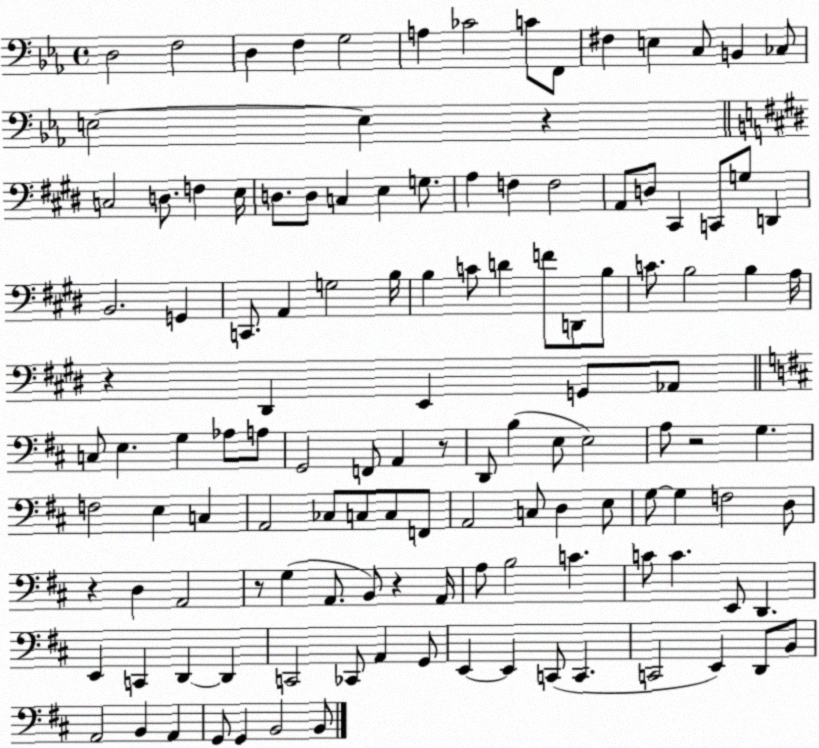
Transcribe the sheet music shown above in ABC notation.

X:1
T:
M:C
L:1/8
K:Eb clef=bass
D,4 F,4 | D,2 F,2 G,4 | =A,2 _C4 =C F,, | ^F,2 =E,2 C, =B,,2 _C, |
=E,4- =E,2 z2 ||
K:E clef=bass
=C,4 =D,3/2 =F,2 E,/2 | =D,3/2 =D, =C,2 E,2 =G,3/2 | A,2 =F,2 =F,4 | A,, =D, C,,2 =C,, =G, =D,,2 |
B,,6 =G,,2 | =C,,3/2 A,,2 =G,4 B,/2 | B,2 =C =D2 =F =D,, B, | =C3/2 B,4 B,2 A,/2 |
z2 D,,2 E,,2 =G,, _A,, ||
K:D clef=bass
=C, E,3 G,2 _A, =A, | G,,4 =F,, A,,2 z | D,, (B,2 E, E,4) | A, z4 G,3 |
=F,4 E,2 =C,2 | A,,4 _C, =C, =C, =F,, | A,,4 =C, D,2 E, | G,- G,2 =F,4 D, |
z2 D,2 A,,4 | z (G,2 A,,3/2 B,,) z2 A,,/2 | A, B,4 =C3 | =C =C3 E,, D,,3 |
E,,2 =C,,2 D,,2- D,,2 | =C,,4 _C,, A,,2 G,, | E,,2- E,,2 (=C,, =C,,3 | =C,,4 E,,2) D,, B,, |
A,,4 B,,2 A,,2 | G,, G,,2 B,,4 B,, |]